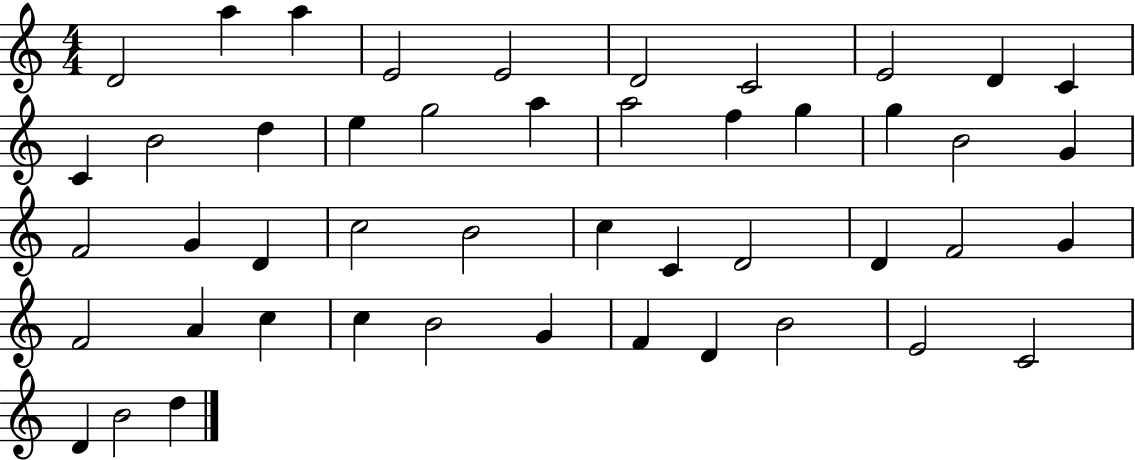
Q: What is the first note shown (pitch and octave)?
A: D4